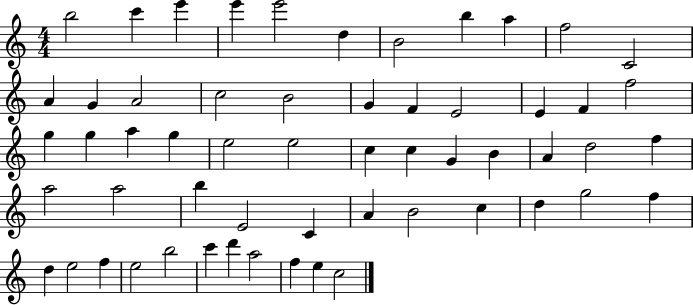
{
  \clef treble
  \numericTimeSignature
  \time 4/4
  \key c \major
  b''2 c'''4 e'''4 | e'''4 e'''2 d''4 | b'2 b''4 a''4 | f''2 c'2 | \break a'4 g'4 a'2 | c''2 b'2 | g'4 f'4 e'2 | e'4 f'4 f''2 | \break g''4 g''4 a''4 g''4 | e''2 e''2 | c''4 c''4 g'4 b'4 | a'4 d''2 f''4 | \break a''2 a''2 | b''4 e'2 c'4 | a'4 b'2 c''4 | d''4 g''2 f''4 | \break d''4 e''2 f''4 | e''2 b''2 | c'''4 d'''4 a''2 | f''4 e''4 c''2 | \break \bar "|."
}